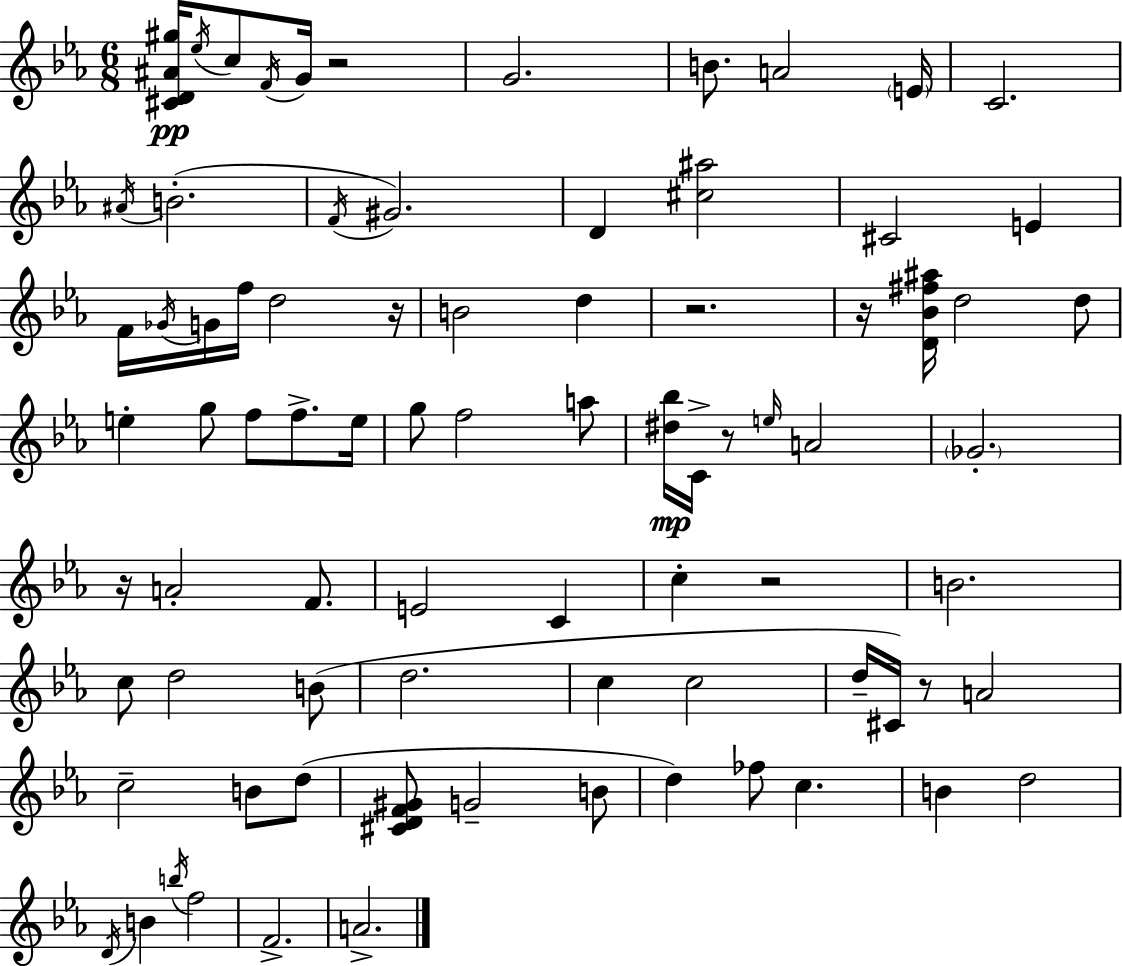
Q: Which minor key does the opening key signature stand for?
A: C minor